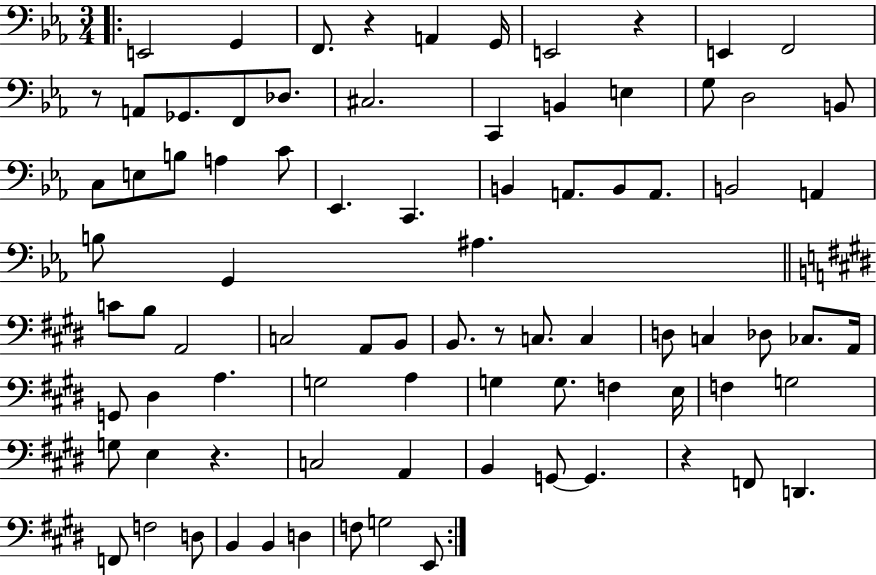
E2/h G2/q F2/e. R/q A2/q G2/s E2/h R/q E2/q F2/h R/e A2/e Gb2/e. F2/e Db3/e. C#3/h. C2/q B2/q E3/q G3/e D3/h B2/e C3/e E3/e B3/e A3/q C4/e Eb2/q. C2/q. B2/q A2/e. B2/e A2/e. B2/h A2/q B3/e G2/q A#3/q. C4/e B3/e A2/h C3/h A2/e B2/e B2/e. R/e C3/e. C3/q D3/e C3/q Db3/e Cb3/e. A2/s G2/e D#3/q A3/q. G3/h A3/q G3/q G3/e. F3/q E3/s F3/q G3/h G3/e E3/q R/q. C3/h A2/q B2/q G2/e G2/q. R/q F2/e D2/q. F2/e F3/h D3/e B2/q B2/q D3/q F3/e G3/h E2/e